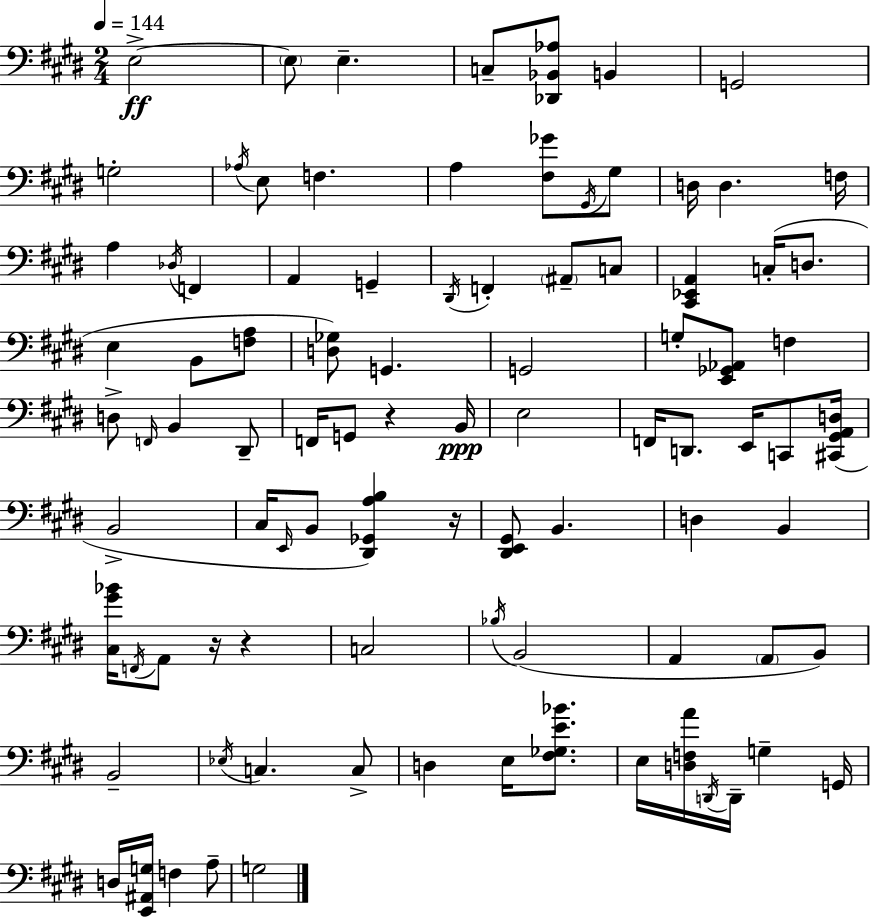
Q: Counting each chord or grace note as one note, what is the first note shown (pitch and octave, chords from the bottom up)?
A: E3